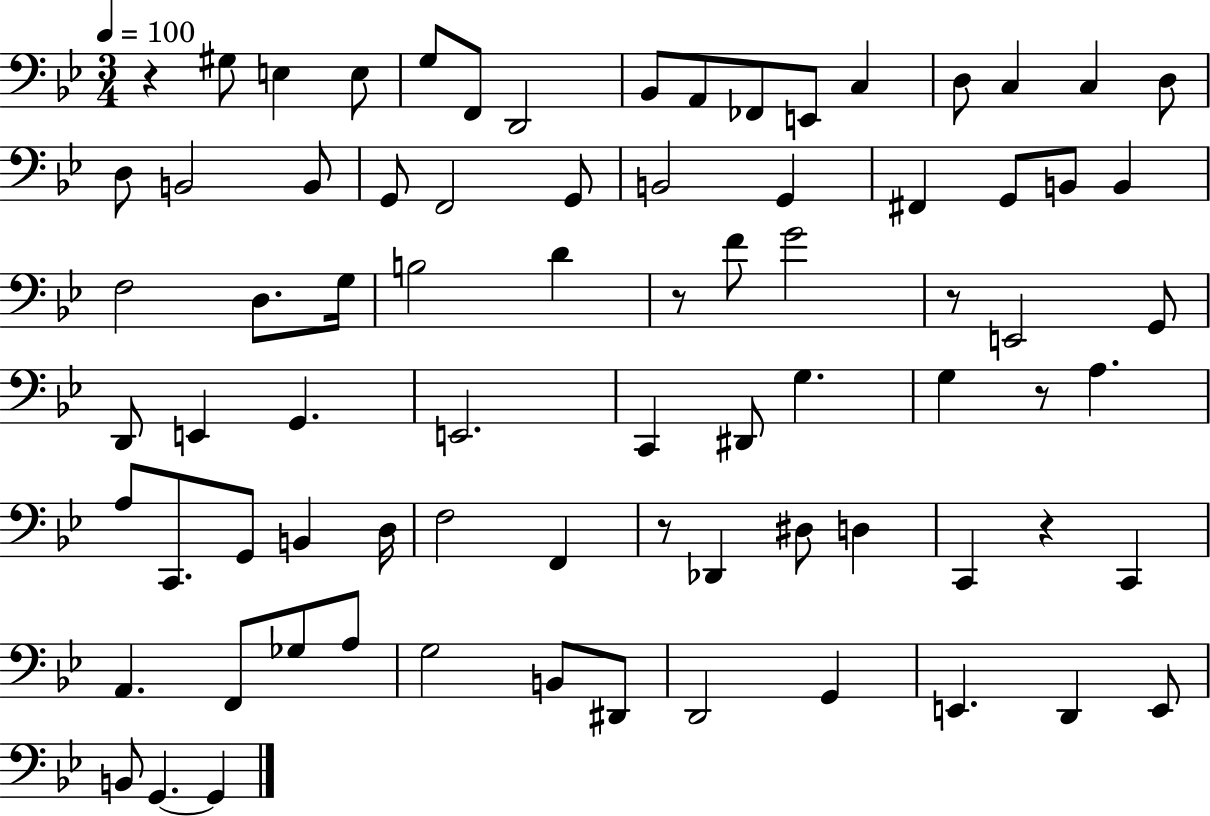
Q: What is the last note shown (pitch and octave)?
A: G2